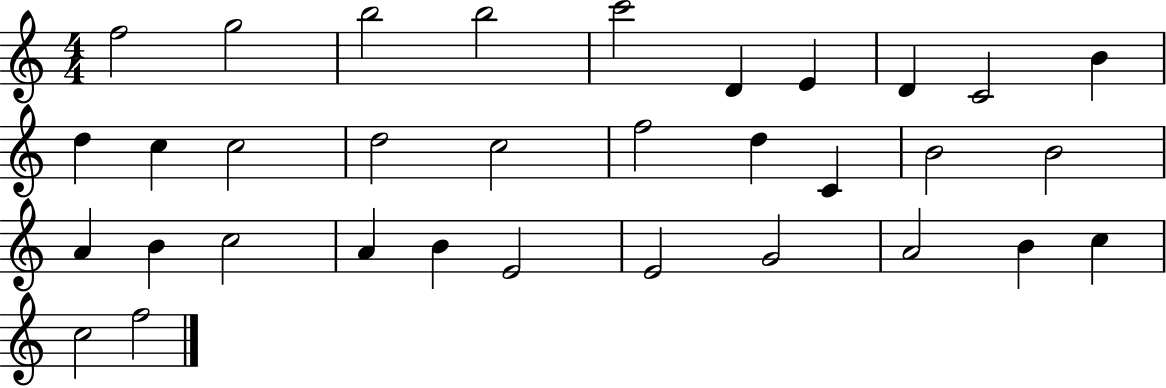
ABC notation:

X:1
T:
M:4/4
L:1/8
K:C
f4 g4 | b4 b4 | c'4 D2 E2 | D2 C4 B2 |
d2 c2 c4 | d4 c4 | f4 d2 C2 | B4 B4 |
A2 B2 c4 | A2 B2 E4 | E4 G4 | A4 B2 c2 |
c4 f4 |]